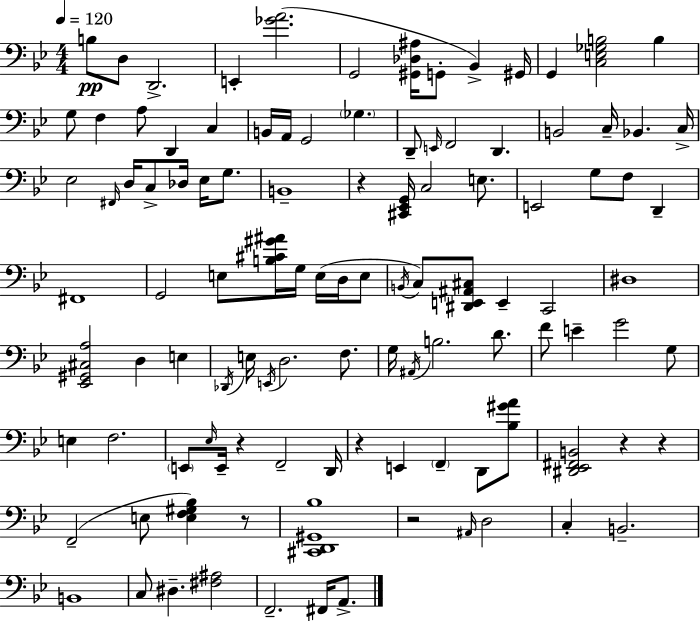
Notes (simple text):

B3/e D3/e D2/h. E2/q [Gb4,A4]/h. G2/h [G#2,Db3,A#3]/s G2/e Bb2/q G#2/s G2/q [C3,E3,Gb3,B3]/h B3/q G3/e F3/q A3/e D2/q C3/q B2/s A2/s G2/h Gb3/q. D2/e {E2/s} F2/h D2/q. B2/h C3/s Bb2/q. C3/s Eb3/h {F#2/s} D3/s C3/e Db3/s Eb3/s G3/e. B2/w R/q [C#2,Eb2,G2]/s C3/h E3/e. E2/h G3/e F3/e D2/q F#2/w G2/h E3/e [B3,C#4,G#4,A#4]/s G3/s E3/s D3/s E3/e {B2/s} C3/e [D#2,E2,A#2,C#3]/e E2/q C2/h D#3/w [Eb2,G#2,C#3,A3]/h D3/q E3/q {Db2/s} E3/s {E2/s} D3/h. F3/e. G3/s {A#2/s} B3/h. D4/e. F4/e E4/q G4/h G3/e E3/q F3/h. E2/e {Eb3/s} E2/s R/q F2/h D2/s R/q E2/q F2/q D2/e [Bb3,G#4,A4]/e [D#2,Eb2,F#2,B2]/h R/q R/q F2/h E3/e [E3,F3,G#3,Bb3]/q R/e [C#2,D2,G#2,Bb3]/w R/h {A#2/s} D3/h C3/q B2/h. B2/w C3/e D#3/q. [F#3,A#3]/h F2/h. F#2/s A2/e.